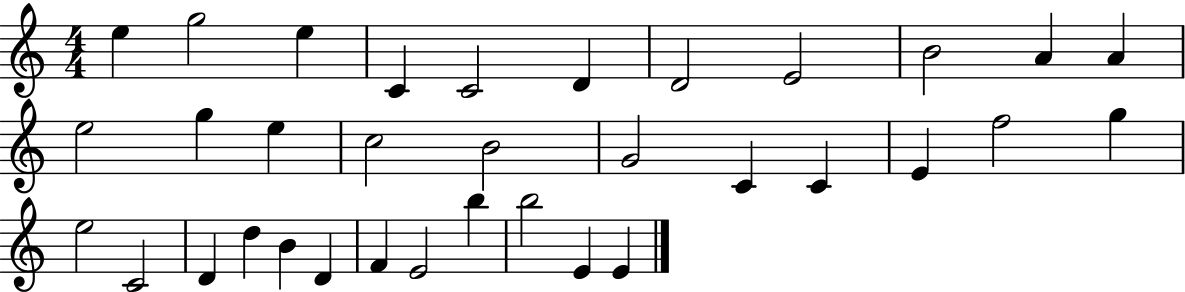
E5/q G5/h E5/q C4/q C4/h D4/q D4/h E4/h B4/h A4/q A4/q E5/h G5/q E5/q C5/h B4/h G4/h C4/q C4/q E4/q F5/h G5/q E5/h C4/h D4/q D5/q B4/q D4/q F4/q E4/h B5/q B5/h E4/q E4/q